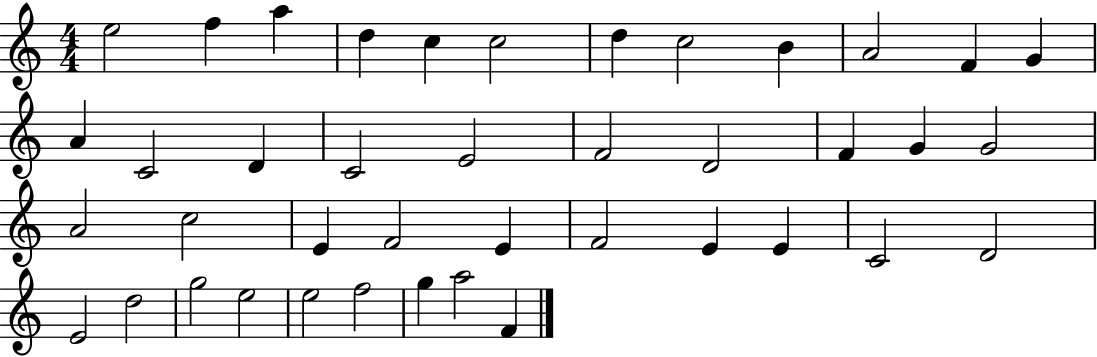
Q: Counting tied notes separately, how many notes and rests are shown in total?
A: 41